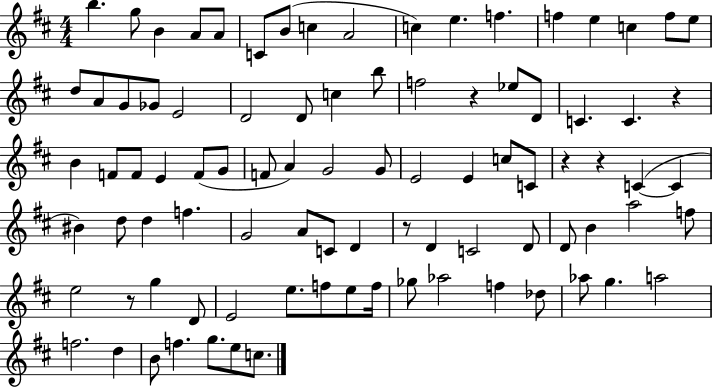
X:1
T:
M:4/4
L:1/8
K:D
b3 g B2 A A | =C (B =c2 A4 | =c2) e3 =f3 | =f2 e2 =c2 =f e |
d A G _G E4 | D4 D =c2 b | =f4 z2 _e D | =C3 =C3 z2 |
B2 =F =F E2 (=F G | =F A2) G4 G | E4 E2 =c =C | z2 z2 (=C2- =C2 |
^B2) d d2 =f3 | G4 A =C D2 | z D2 =C4 D | D B2 a4 =f |
e4 z g2 D | E4 e3/2 =f e =f/2 | _g _a4 =f2 _d | _a g3 =a4 |
=f6 d2 | B =f3 g3/2 e =c3/2 |]